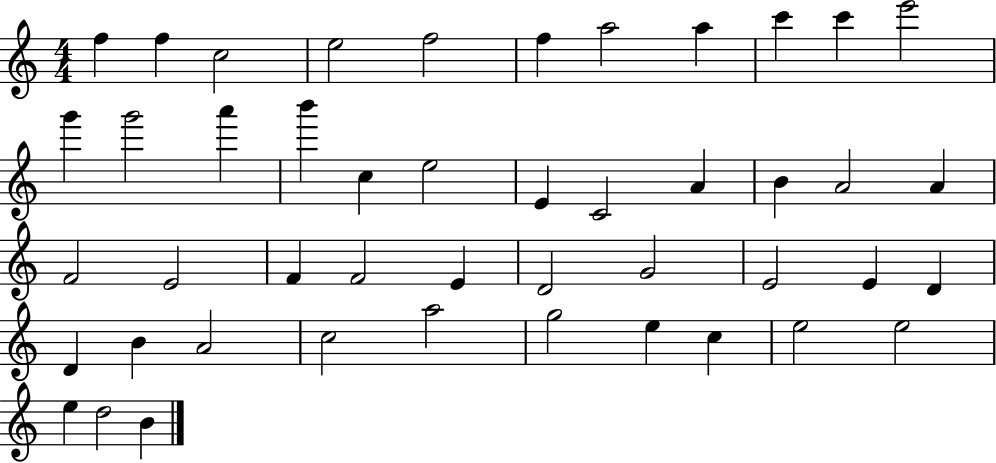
F5/q F5/q C5/h E5/h F5/h F5/q A5/h A5/q C6/q C6/q E6/h G6/q G6/h A6/q B6/q C5/q E5/h E4/q C4/h A4/q B4/q A4/h A4/q F4/h E4/h F4/q F4/h E4/q D4/h G4/h E4/h E4/q D4/q D4/q B4/q A4/h C5/h A5/h G5/h E5/q C5/q E5/h E5/h E5/q D5/h B4/q